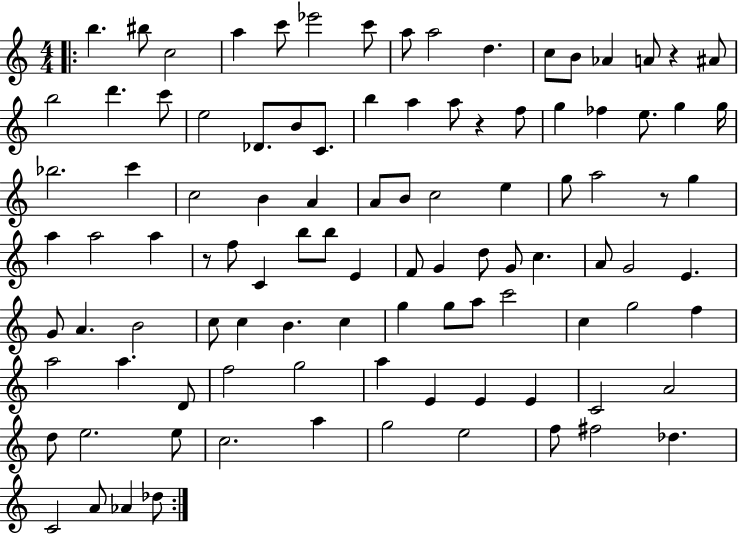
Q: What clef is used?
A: treble